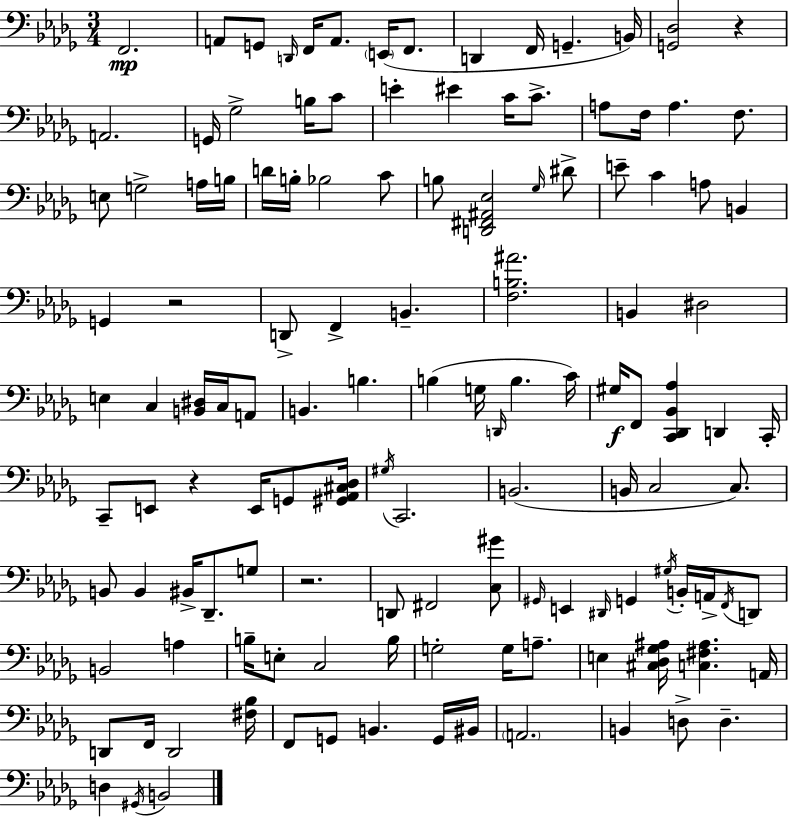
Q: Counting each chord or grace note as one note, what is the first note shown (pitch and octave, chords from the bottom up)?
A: F2